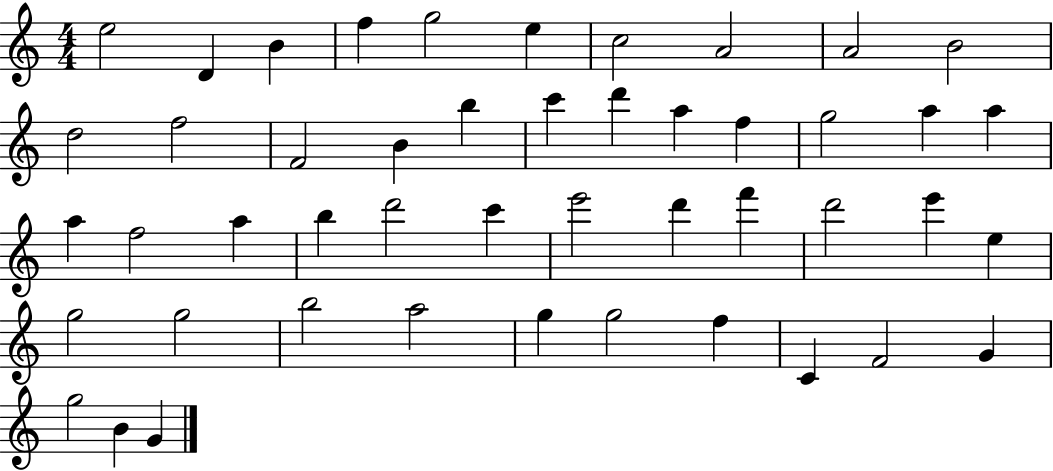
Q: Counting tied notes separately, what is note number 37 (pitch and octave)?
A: B5